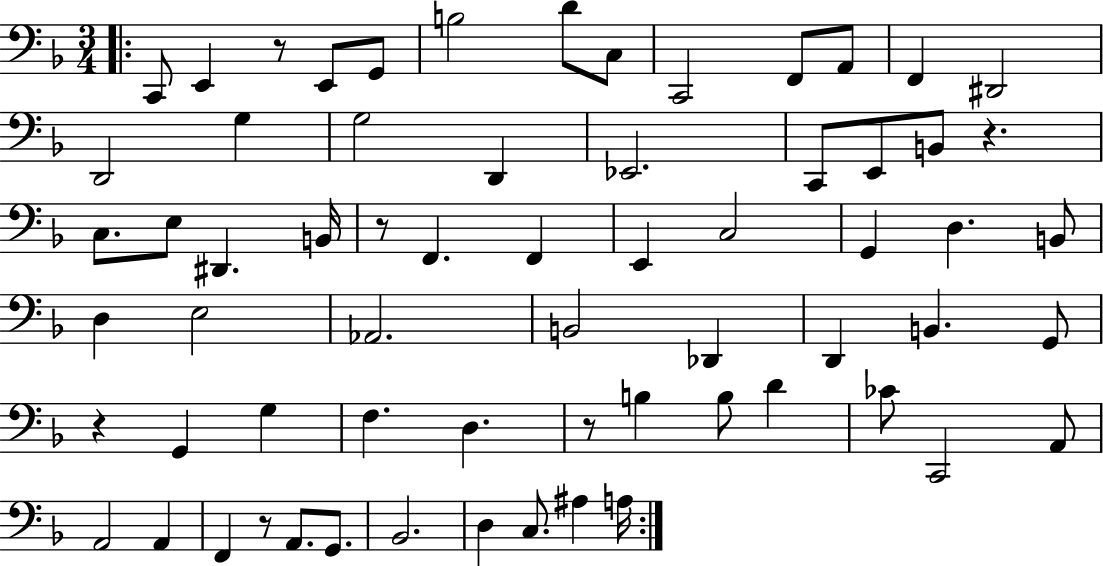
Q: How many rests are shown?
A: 6